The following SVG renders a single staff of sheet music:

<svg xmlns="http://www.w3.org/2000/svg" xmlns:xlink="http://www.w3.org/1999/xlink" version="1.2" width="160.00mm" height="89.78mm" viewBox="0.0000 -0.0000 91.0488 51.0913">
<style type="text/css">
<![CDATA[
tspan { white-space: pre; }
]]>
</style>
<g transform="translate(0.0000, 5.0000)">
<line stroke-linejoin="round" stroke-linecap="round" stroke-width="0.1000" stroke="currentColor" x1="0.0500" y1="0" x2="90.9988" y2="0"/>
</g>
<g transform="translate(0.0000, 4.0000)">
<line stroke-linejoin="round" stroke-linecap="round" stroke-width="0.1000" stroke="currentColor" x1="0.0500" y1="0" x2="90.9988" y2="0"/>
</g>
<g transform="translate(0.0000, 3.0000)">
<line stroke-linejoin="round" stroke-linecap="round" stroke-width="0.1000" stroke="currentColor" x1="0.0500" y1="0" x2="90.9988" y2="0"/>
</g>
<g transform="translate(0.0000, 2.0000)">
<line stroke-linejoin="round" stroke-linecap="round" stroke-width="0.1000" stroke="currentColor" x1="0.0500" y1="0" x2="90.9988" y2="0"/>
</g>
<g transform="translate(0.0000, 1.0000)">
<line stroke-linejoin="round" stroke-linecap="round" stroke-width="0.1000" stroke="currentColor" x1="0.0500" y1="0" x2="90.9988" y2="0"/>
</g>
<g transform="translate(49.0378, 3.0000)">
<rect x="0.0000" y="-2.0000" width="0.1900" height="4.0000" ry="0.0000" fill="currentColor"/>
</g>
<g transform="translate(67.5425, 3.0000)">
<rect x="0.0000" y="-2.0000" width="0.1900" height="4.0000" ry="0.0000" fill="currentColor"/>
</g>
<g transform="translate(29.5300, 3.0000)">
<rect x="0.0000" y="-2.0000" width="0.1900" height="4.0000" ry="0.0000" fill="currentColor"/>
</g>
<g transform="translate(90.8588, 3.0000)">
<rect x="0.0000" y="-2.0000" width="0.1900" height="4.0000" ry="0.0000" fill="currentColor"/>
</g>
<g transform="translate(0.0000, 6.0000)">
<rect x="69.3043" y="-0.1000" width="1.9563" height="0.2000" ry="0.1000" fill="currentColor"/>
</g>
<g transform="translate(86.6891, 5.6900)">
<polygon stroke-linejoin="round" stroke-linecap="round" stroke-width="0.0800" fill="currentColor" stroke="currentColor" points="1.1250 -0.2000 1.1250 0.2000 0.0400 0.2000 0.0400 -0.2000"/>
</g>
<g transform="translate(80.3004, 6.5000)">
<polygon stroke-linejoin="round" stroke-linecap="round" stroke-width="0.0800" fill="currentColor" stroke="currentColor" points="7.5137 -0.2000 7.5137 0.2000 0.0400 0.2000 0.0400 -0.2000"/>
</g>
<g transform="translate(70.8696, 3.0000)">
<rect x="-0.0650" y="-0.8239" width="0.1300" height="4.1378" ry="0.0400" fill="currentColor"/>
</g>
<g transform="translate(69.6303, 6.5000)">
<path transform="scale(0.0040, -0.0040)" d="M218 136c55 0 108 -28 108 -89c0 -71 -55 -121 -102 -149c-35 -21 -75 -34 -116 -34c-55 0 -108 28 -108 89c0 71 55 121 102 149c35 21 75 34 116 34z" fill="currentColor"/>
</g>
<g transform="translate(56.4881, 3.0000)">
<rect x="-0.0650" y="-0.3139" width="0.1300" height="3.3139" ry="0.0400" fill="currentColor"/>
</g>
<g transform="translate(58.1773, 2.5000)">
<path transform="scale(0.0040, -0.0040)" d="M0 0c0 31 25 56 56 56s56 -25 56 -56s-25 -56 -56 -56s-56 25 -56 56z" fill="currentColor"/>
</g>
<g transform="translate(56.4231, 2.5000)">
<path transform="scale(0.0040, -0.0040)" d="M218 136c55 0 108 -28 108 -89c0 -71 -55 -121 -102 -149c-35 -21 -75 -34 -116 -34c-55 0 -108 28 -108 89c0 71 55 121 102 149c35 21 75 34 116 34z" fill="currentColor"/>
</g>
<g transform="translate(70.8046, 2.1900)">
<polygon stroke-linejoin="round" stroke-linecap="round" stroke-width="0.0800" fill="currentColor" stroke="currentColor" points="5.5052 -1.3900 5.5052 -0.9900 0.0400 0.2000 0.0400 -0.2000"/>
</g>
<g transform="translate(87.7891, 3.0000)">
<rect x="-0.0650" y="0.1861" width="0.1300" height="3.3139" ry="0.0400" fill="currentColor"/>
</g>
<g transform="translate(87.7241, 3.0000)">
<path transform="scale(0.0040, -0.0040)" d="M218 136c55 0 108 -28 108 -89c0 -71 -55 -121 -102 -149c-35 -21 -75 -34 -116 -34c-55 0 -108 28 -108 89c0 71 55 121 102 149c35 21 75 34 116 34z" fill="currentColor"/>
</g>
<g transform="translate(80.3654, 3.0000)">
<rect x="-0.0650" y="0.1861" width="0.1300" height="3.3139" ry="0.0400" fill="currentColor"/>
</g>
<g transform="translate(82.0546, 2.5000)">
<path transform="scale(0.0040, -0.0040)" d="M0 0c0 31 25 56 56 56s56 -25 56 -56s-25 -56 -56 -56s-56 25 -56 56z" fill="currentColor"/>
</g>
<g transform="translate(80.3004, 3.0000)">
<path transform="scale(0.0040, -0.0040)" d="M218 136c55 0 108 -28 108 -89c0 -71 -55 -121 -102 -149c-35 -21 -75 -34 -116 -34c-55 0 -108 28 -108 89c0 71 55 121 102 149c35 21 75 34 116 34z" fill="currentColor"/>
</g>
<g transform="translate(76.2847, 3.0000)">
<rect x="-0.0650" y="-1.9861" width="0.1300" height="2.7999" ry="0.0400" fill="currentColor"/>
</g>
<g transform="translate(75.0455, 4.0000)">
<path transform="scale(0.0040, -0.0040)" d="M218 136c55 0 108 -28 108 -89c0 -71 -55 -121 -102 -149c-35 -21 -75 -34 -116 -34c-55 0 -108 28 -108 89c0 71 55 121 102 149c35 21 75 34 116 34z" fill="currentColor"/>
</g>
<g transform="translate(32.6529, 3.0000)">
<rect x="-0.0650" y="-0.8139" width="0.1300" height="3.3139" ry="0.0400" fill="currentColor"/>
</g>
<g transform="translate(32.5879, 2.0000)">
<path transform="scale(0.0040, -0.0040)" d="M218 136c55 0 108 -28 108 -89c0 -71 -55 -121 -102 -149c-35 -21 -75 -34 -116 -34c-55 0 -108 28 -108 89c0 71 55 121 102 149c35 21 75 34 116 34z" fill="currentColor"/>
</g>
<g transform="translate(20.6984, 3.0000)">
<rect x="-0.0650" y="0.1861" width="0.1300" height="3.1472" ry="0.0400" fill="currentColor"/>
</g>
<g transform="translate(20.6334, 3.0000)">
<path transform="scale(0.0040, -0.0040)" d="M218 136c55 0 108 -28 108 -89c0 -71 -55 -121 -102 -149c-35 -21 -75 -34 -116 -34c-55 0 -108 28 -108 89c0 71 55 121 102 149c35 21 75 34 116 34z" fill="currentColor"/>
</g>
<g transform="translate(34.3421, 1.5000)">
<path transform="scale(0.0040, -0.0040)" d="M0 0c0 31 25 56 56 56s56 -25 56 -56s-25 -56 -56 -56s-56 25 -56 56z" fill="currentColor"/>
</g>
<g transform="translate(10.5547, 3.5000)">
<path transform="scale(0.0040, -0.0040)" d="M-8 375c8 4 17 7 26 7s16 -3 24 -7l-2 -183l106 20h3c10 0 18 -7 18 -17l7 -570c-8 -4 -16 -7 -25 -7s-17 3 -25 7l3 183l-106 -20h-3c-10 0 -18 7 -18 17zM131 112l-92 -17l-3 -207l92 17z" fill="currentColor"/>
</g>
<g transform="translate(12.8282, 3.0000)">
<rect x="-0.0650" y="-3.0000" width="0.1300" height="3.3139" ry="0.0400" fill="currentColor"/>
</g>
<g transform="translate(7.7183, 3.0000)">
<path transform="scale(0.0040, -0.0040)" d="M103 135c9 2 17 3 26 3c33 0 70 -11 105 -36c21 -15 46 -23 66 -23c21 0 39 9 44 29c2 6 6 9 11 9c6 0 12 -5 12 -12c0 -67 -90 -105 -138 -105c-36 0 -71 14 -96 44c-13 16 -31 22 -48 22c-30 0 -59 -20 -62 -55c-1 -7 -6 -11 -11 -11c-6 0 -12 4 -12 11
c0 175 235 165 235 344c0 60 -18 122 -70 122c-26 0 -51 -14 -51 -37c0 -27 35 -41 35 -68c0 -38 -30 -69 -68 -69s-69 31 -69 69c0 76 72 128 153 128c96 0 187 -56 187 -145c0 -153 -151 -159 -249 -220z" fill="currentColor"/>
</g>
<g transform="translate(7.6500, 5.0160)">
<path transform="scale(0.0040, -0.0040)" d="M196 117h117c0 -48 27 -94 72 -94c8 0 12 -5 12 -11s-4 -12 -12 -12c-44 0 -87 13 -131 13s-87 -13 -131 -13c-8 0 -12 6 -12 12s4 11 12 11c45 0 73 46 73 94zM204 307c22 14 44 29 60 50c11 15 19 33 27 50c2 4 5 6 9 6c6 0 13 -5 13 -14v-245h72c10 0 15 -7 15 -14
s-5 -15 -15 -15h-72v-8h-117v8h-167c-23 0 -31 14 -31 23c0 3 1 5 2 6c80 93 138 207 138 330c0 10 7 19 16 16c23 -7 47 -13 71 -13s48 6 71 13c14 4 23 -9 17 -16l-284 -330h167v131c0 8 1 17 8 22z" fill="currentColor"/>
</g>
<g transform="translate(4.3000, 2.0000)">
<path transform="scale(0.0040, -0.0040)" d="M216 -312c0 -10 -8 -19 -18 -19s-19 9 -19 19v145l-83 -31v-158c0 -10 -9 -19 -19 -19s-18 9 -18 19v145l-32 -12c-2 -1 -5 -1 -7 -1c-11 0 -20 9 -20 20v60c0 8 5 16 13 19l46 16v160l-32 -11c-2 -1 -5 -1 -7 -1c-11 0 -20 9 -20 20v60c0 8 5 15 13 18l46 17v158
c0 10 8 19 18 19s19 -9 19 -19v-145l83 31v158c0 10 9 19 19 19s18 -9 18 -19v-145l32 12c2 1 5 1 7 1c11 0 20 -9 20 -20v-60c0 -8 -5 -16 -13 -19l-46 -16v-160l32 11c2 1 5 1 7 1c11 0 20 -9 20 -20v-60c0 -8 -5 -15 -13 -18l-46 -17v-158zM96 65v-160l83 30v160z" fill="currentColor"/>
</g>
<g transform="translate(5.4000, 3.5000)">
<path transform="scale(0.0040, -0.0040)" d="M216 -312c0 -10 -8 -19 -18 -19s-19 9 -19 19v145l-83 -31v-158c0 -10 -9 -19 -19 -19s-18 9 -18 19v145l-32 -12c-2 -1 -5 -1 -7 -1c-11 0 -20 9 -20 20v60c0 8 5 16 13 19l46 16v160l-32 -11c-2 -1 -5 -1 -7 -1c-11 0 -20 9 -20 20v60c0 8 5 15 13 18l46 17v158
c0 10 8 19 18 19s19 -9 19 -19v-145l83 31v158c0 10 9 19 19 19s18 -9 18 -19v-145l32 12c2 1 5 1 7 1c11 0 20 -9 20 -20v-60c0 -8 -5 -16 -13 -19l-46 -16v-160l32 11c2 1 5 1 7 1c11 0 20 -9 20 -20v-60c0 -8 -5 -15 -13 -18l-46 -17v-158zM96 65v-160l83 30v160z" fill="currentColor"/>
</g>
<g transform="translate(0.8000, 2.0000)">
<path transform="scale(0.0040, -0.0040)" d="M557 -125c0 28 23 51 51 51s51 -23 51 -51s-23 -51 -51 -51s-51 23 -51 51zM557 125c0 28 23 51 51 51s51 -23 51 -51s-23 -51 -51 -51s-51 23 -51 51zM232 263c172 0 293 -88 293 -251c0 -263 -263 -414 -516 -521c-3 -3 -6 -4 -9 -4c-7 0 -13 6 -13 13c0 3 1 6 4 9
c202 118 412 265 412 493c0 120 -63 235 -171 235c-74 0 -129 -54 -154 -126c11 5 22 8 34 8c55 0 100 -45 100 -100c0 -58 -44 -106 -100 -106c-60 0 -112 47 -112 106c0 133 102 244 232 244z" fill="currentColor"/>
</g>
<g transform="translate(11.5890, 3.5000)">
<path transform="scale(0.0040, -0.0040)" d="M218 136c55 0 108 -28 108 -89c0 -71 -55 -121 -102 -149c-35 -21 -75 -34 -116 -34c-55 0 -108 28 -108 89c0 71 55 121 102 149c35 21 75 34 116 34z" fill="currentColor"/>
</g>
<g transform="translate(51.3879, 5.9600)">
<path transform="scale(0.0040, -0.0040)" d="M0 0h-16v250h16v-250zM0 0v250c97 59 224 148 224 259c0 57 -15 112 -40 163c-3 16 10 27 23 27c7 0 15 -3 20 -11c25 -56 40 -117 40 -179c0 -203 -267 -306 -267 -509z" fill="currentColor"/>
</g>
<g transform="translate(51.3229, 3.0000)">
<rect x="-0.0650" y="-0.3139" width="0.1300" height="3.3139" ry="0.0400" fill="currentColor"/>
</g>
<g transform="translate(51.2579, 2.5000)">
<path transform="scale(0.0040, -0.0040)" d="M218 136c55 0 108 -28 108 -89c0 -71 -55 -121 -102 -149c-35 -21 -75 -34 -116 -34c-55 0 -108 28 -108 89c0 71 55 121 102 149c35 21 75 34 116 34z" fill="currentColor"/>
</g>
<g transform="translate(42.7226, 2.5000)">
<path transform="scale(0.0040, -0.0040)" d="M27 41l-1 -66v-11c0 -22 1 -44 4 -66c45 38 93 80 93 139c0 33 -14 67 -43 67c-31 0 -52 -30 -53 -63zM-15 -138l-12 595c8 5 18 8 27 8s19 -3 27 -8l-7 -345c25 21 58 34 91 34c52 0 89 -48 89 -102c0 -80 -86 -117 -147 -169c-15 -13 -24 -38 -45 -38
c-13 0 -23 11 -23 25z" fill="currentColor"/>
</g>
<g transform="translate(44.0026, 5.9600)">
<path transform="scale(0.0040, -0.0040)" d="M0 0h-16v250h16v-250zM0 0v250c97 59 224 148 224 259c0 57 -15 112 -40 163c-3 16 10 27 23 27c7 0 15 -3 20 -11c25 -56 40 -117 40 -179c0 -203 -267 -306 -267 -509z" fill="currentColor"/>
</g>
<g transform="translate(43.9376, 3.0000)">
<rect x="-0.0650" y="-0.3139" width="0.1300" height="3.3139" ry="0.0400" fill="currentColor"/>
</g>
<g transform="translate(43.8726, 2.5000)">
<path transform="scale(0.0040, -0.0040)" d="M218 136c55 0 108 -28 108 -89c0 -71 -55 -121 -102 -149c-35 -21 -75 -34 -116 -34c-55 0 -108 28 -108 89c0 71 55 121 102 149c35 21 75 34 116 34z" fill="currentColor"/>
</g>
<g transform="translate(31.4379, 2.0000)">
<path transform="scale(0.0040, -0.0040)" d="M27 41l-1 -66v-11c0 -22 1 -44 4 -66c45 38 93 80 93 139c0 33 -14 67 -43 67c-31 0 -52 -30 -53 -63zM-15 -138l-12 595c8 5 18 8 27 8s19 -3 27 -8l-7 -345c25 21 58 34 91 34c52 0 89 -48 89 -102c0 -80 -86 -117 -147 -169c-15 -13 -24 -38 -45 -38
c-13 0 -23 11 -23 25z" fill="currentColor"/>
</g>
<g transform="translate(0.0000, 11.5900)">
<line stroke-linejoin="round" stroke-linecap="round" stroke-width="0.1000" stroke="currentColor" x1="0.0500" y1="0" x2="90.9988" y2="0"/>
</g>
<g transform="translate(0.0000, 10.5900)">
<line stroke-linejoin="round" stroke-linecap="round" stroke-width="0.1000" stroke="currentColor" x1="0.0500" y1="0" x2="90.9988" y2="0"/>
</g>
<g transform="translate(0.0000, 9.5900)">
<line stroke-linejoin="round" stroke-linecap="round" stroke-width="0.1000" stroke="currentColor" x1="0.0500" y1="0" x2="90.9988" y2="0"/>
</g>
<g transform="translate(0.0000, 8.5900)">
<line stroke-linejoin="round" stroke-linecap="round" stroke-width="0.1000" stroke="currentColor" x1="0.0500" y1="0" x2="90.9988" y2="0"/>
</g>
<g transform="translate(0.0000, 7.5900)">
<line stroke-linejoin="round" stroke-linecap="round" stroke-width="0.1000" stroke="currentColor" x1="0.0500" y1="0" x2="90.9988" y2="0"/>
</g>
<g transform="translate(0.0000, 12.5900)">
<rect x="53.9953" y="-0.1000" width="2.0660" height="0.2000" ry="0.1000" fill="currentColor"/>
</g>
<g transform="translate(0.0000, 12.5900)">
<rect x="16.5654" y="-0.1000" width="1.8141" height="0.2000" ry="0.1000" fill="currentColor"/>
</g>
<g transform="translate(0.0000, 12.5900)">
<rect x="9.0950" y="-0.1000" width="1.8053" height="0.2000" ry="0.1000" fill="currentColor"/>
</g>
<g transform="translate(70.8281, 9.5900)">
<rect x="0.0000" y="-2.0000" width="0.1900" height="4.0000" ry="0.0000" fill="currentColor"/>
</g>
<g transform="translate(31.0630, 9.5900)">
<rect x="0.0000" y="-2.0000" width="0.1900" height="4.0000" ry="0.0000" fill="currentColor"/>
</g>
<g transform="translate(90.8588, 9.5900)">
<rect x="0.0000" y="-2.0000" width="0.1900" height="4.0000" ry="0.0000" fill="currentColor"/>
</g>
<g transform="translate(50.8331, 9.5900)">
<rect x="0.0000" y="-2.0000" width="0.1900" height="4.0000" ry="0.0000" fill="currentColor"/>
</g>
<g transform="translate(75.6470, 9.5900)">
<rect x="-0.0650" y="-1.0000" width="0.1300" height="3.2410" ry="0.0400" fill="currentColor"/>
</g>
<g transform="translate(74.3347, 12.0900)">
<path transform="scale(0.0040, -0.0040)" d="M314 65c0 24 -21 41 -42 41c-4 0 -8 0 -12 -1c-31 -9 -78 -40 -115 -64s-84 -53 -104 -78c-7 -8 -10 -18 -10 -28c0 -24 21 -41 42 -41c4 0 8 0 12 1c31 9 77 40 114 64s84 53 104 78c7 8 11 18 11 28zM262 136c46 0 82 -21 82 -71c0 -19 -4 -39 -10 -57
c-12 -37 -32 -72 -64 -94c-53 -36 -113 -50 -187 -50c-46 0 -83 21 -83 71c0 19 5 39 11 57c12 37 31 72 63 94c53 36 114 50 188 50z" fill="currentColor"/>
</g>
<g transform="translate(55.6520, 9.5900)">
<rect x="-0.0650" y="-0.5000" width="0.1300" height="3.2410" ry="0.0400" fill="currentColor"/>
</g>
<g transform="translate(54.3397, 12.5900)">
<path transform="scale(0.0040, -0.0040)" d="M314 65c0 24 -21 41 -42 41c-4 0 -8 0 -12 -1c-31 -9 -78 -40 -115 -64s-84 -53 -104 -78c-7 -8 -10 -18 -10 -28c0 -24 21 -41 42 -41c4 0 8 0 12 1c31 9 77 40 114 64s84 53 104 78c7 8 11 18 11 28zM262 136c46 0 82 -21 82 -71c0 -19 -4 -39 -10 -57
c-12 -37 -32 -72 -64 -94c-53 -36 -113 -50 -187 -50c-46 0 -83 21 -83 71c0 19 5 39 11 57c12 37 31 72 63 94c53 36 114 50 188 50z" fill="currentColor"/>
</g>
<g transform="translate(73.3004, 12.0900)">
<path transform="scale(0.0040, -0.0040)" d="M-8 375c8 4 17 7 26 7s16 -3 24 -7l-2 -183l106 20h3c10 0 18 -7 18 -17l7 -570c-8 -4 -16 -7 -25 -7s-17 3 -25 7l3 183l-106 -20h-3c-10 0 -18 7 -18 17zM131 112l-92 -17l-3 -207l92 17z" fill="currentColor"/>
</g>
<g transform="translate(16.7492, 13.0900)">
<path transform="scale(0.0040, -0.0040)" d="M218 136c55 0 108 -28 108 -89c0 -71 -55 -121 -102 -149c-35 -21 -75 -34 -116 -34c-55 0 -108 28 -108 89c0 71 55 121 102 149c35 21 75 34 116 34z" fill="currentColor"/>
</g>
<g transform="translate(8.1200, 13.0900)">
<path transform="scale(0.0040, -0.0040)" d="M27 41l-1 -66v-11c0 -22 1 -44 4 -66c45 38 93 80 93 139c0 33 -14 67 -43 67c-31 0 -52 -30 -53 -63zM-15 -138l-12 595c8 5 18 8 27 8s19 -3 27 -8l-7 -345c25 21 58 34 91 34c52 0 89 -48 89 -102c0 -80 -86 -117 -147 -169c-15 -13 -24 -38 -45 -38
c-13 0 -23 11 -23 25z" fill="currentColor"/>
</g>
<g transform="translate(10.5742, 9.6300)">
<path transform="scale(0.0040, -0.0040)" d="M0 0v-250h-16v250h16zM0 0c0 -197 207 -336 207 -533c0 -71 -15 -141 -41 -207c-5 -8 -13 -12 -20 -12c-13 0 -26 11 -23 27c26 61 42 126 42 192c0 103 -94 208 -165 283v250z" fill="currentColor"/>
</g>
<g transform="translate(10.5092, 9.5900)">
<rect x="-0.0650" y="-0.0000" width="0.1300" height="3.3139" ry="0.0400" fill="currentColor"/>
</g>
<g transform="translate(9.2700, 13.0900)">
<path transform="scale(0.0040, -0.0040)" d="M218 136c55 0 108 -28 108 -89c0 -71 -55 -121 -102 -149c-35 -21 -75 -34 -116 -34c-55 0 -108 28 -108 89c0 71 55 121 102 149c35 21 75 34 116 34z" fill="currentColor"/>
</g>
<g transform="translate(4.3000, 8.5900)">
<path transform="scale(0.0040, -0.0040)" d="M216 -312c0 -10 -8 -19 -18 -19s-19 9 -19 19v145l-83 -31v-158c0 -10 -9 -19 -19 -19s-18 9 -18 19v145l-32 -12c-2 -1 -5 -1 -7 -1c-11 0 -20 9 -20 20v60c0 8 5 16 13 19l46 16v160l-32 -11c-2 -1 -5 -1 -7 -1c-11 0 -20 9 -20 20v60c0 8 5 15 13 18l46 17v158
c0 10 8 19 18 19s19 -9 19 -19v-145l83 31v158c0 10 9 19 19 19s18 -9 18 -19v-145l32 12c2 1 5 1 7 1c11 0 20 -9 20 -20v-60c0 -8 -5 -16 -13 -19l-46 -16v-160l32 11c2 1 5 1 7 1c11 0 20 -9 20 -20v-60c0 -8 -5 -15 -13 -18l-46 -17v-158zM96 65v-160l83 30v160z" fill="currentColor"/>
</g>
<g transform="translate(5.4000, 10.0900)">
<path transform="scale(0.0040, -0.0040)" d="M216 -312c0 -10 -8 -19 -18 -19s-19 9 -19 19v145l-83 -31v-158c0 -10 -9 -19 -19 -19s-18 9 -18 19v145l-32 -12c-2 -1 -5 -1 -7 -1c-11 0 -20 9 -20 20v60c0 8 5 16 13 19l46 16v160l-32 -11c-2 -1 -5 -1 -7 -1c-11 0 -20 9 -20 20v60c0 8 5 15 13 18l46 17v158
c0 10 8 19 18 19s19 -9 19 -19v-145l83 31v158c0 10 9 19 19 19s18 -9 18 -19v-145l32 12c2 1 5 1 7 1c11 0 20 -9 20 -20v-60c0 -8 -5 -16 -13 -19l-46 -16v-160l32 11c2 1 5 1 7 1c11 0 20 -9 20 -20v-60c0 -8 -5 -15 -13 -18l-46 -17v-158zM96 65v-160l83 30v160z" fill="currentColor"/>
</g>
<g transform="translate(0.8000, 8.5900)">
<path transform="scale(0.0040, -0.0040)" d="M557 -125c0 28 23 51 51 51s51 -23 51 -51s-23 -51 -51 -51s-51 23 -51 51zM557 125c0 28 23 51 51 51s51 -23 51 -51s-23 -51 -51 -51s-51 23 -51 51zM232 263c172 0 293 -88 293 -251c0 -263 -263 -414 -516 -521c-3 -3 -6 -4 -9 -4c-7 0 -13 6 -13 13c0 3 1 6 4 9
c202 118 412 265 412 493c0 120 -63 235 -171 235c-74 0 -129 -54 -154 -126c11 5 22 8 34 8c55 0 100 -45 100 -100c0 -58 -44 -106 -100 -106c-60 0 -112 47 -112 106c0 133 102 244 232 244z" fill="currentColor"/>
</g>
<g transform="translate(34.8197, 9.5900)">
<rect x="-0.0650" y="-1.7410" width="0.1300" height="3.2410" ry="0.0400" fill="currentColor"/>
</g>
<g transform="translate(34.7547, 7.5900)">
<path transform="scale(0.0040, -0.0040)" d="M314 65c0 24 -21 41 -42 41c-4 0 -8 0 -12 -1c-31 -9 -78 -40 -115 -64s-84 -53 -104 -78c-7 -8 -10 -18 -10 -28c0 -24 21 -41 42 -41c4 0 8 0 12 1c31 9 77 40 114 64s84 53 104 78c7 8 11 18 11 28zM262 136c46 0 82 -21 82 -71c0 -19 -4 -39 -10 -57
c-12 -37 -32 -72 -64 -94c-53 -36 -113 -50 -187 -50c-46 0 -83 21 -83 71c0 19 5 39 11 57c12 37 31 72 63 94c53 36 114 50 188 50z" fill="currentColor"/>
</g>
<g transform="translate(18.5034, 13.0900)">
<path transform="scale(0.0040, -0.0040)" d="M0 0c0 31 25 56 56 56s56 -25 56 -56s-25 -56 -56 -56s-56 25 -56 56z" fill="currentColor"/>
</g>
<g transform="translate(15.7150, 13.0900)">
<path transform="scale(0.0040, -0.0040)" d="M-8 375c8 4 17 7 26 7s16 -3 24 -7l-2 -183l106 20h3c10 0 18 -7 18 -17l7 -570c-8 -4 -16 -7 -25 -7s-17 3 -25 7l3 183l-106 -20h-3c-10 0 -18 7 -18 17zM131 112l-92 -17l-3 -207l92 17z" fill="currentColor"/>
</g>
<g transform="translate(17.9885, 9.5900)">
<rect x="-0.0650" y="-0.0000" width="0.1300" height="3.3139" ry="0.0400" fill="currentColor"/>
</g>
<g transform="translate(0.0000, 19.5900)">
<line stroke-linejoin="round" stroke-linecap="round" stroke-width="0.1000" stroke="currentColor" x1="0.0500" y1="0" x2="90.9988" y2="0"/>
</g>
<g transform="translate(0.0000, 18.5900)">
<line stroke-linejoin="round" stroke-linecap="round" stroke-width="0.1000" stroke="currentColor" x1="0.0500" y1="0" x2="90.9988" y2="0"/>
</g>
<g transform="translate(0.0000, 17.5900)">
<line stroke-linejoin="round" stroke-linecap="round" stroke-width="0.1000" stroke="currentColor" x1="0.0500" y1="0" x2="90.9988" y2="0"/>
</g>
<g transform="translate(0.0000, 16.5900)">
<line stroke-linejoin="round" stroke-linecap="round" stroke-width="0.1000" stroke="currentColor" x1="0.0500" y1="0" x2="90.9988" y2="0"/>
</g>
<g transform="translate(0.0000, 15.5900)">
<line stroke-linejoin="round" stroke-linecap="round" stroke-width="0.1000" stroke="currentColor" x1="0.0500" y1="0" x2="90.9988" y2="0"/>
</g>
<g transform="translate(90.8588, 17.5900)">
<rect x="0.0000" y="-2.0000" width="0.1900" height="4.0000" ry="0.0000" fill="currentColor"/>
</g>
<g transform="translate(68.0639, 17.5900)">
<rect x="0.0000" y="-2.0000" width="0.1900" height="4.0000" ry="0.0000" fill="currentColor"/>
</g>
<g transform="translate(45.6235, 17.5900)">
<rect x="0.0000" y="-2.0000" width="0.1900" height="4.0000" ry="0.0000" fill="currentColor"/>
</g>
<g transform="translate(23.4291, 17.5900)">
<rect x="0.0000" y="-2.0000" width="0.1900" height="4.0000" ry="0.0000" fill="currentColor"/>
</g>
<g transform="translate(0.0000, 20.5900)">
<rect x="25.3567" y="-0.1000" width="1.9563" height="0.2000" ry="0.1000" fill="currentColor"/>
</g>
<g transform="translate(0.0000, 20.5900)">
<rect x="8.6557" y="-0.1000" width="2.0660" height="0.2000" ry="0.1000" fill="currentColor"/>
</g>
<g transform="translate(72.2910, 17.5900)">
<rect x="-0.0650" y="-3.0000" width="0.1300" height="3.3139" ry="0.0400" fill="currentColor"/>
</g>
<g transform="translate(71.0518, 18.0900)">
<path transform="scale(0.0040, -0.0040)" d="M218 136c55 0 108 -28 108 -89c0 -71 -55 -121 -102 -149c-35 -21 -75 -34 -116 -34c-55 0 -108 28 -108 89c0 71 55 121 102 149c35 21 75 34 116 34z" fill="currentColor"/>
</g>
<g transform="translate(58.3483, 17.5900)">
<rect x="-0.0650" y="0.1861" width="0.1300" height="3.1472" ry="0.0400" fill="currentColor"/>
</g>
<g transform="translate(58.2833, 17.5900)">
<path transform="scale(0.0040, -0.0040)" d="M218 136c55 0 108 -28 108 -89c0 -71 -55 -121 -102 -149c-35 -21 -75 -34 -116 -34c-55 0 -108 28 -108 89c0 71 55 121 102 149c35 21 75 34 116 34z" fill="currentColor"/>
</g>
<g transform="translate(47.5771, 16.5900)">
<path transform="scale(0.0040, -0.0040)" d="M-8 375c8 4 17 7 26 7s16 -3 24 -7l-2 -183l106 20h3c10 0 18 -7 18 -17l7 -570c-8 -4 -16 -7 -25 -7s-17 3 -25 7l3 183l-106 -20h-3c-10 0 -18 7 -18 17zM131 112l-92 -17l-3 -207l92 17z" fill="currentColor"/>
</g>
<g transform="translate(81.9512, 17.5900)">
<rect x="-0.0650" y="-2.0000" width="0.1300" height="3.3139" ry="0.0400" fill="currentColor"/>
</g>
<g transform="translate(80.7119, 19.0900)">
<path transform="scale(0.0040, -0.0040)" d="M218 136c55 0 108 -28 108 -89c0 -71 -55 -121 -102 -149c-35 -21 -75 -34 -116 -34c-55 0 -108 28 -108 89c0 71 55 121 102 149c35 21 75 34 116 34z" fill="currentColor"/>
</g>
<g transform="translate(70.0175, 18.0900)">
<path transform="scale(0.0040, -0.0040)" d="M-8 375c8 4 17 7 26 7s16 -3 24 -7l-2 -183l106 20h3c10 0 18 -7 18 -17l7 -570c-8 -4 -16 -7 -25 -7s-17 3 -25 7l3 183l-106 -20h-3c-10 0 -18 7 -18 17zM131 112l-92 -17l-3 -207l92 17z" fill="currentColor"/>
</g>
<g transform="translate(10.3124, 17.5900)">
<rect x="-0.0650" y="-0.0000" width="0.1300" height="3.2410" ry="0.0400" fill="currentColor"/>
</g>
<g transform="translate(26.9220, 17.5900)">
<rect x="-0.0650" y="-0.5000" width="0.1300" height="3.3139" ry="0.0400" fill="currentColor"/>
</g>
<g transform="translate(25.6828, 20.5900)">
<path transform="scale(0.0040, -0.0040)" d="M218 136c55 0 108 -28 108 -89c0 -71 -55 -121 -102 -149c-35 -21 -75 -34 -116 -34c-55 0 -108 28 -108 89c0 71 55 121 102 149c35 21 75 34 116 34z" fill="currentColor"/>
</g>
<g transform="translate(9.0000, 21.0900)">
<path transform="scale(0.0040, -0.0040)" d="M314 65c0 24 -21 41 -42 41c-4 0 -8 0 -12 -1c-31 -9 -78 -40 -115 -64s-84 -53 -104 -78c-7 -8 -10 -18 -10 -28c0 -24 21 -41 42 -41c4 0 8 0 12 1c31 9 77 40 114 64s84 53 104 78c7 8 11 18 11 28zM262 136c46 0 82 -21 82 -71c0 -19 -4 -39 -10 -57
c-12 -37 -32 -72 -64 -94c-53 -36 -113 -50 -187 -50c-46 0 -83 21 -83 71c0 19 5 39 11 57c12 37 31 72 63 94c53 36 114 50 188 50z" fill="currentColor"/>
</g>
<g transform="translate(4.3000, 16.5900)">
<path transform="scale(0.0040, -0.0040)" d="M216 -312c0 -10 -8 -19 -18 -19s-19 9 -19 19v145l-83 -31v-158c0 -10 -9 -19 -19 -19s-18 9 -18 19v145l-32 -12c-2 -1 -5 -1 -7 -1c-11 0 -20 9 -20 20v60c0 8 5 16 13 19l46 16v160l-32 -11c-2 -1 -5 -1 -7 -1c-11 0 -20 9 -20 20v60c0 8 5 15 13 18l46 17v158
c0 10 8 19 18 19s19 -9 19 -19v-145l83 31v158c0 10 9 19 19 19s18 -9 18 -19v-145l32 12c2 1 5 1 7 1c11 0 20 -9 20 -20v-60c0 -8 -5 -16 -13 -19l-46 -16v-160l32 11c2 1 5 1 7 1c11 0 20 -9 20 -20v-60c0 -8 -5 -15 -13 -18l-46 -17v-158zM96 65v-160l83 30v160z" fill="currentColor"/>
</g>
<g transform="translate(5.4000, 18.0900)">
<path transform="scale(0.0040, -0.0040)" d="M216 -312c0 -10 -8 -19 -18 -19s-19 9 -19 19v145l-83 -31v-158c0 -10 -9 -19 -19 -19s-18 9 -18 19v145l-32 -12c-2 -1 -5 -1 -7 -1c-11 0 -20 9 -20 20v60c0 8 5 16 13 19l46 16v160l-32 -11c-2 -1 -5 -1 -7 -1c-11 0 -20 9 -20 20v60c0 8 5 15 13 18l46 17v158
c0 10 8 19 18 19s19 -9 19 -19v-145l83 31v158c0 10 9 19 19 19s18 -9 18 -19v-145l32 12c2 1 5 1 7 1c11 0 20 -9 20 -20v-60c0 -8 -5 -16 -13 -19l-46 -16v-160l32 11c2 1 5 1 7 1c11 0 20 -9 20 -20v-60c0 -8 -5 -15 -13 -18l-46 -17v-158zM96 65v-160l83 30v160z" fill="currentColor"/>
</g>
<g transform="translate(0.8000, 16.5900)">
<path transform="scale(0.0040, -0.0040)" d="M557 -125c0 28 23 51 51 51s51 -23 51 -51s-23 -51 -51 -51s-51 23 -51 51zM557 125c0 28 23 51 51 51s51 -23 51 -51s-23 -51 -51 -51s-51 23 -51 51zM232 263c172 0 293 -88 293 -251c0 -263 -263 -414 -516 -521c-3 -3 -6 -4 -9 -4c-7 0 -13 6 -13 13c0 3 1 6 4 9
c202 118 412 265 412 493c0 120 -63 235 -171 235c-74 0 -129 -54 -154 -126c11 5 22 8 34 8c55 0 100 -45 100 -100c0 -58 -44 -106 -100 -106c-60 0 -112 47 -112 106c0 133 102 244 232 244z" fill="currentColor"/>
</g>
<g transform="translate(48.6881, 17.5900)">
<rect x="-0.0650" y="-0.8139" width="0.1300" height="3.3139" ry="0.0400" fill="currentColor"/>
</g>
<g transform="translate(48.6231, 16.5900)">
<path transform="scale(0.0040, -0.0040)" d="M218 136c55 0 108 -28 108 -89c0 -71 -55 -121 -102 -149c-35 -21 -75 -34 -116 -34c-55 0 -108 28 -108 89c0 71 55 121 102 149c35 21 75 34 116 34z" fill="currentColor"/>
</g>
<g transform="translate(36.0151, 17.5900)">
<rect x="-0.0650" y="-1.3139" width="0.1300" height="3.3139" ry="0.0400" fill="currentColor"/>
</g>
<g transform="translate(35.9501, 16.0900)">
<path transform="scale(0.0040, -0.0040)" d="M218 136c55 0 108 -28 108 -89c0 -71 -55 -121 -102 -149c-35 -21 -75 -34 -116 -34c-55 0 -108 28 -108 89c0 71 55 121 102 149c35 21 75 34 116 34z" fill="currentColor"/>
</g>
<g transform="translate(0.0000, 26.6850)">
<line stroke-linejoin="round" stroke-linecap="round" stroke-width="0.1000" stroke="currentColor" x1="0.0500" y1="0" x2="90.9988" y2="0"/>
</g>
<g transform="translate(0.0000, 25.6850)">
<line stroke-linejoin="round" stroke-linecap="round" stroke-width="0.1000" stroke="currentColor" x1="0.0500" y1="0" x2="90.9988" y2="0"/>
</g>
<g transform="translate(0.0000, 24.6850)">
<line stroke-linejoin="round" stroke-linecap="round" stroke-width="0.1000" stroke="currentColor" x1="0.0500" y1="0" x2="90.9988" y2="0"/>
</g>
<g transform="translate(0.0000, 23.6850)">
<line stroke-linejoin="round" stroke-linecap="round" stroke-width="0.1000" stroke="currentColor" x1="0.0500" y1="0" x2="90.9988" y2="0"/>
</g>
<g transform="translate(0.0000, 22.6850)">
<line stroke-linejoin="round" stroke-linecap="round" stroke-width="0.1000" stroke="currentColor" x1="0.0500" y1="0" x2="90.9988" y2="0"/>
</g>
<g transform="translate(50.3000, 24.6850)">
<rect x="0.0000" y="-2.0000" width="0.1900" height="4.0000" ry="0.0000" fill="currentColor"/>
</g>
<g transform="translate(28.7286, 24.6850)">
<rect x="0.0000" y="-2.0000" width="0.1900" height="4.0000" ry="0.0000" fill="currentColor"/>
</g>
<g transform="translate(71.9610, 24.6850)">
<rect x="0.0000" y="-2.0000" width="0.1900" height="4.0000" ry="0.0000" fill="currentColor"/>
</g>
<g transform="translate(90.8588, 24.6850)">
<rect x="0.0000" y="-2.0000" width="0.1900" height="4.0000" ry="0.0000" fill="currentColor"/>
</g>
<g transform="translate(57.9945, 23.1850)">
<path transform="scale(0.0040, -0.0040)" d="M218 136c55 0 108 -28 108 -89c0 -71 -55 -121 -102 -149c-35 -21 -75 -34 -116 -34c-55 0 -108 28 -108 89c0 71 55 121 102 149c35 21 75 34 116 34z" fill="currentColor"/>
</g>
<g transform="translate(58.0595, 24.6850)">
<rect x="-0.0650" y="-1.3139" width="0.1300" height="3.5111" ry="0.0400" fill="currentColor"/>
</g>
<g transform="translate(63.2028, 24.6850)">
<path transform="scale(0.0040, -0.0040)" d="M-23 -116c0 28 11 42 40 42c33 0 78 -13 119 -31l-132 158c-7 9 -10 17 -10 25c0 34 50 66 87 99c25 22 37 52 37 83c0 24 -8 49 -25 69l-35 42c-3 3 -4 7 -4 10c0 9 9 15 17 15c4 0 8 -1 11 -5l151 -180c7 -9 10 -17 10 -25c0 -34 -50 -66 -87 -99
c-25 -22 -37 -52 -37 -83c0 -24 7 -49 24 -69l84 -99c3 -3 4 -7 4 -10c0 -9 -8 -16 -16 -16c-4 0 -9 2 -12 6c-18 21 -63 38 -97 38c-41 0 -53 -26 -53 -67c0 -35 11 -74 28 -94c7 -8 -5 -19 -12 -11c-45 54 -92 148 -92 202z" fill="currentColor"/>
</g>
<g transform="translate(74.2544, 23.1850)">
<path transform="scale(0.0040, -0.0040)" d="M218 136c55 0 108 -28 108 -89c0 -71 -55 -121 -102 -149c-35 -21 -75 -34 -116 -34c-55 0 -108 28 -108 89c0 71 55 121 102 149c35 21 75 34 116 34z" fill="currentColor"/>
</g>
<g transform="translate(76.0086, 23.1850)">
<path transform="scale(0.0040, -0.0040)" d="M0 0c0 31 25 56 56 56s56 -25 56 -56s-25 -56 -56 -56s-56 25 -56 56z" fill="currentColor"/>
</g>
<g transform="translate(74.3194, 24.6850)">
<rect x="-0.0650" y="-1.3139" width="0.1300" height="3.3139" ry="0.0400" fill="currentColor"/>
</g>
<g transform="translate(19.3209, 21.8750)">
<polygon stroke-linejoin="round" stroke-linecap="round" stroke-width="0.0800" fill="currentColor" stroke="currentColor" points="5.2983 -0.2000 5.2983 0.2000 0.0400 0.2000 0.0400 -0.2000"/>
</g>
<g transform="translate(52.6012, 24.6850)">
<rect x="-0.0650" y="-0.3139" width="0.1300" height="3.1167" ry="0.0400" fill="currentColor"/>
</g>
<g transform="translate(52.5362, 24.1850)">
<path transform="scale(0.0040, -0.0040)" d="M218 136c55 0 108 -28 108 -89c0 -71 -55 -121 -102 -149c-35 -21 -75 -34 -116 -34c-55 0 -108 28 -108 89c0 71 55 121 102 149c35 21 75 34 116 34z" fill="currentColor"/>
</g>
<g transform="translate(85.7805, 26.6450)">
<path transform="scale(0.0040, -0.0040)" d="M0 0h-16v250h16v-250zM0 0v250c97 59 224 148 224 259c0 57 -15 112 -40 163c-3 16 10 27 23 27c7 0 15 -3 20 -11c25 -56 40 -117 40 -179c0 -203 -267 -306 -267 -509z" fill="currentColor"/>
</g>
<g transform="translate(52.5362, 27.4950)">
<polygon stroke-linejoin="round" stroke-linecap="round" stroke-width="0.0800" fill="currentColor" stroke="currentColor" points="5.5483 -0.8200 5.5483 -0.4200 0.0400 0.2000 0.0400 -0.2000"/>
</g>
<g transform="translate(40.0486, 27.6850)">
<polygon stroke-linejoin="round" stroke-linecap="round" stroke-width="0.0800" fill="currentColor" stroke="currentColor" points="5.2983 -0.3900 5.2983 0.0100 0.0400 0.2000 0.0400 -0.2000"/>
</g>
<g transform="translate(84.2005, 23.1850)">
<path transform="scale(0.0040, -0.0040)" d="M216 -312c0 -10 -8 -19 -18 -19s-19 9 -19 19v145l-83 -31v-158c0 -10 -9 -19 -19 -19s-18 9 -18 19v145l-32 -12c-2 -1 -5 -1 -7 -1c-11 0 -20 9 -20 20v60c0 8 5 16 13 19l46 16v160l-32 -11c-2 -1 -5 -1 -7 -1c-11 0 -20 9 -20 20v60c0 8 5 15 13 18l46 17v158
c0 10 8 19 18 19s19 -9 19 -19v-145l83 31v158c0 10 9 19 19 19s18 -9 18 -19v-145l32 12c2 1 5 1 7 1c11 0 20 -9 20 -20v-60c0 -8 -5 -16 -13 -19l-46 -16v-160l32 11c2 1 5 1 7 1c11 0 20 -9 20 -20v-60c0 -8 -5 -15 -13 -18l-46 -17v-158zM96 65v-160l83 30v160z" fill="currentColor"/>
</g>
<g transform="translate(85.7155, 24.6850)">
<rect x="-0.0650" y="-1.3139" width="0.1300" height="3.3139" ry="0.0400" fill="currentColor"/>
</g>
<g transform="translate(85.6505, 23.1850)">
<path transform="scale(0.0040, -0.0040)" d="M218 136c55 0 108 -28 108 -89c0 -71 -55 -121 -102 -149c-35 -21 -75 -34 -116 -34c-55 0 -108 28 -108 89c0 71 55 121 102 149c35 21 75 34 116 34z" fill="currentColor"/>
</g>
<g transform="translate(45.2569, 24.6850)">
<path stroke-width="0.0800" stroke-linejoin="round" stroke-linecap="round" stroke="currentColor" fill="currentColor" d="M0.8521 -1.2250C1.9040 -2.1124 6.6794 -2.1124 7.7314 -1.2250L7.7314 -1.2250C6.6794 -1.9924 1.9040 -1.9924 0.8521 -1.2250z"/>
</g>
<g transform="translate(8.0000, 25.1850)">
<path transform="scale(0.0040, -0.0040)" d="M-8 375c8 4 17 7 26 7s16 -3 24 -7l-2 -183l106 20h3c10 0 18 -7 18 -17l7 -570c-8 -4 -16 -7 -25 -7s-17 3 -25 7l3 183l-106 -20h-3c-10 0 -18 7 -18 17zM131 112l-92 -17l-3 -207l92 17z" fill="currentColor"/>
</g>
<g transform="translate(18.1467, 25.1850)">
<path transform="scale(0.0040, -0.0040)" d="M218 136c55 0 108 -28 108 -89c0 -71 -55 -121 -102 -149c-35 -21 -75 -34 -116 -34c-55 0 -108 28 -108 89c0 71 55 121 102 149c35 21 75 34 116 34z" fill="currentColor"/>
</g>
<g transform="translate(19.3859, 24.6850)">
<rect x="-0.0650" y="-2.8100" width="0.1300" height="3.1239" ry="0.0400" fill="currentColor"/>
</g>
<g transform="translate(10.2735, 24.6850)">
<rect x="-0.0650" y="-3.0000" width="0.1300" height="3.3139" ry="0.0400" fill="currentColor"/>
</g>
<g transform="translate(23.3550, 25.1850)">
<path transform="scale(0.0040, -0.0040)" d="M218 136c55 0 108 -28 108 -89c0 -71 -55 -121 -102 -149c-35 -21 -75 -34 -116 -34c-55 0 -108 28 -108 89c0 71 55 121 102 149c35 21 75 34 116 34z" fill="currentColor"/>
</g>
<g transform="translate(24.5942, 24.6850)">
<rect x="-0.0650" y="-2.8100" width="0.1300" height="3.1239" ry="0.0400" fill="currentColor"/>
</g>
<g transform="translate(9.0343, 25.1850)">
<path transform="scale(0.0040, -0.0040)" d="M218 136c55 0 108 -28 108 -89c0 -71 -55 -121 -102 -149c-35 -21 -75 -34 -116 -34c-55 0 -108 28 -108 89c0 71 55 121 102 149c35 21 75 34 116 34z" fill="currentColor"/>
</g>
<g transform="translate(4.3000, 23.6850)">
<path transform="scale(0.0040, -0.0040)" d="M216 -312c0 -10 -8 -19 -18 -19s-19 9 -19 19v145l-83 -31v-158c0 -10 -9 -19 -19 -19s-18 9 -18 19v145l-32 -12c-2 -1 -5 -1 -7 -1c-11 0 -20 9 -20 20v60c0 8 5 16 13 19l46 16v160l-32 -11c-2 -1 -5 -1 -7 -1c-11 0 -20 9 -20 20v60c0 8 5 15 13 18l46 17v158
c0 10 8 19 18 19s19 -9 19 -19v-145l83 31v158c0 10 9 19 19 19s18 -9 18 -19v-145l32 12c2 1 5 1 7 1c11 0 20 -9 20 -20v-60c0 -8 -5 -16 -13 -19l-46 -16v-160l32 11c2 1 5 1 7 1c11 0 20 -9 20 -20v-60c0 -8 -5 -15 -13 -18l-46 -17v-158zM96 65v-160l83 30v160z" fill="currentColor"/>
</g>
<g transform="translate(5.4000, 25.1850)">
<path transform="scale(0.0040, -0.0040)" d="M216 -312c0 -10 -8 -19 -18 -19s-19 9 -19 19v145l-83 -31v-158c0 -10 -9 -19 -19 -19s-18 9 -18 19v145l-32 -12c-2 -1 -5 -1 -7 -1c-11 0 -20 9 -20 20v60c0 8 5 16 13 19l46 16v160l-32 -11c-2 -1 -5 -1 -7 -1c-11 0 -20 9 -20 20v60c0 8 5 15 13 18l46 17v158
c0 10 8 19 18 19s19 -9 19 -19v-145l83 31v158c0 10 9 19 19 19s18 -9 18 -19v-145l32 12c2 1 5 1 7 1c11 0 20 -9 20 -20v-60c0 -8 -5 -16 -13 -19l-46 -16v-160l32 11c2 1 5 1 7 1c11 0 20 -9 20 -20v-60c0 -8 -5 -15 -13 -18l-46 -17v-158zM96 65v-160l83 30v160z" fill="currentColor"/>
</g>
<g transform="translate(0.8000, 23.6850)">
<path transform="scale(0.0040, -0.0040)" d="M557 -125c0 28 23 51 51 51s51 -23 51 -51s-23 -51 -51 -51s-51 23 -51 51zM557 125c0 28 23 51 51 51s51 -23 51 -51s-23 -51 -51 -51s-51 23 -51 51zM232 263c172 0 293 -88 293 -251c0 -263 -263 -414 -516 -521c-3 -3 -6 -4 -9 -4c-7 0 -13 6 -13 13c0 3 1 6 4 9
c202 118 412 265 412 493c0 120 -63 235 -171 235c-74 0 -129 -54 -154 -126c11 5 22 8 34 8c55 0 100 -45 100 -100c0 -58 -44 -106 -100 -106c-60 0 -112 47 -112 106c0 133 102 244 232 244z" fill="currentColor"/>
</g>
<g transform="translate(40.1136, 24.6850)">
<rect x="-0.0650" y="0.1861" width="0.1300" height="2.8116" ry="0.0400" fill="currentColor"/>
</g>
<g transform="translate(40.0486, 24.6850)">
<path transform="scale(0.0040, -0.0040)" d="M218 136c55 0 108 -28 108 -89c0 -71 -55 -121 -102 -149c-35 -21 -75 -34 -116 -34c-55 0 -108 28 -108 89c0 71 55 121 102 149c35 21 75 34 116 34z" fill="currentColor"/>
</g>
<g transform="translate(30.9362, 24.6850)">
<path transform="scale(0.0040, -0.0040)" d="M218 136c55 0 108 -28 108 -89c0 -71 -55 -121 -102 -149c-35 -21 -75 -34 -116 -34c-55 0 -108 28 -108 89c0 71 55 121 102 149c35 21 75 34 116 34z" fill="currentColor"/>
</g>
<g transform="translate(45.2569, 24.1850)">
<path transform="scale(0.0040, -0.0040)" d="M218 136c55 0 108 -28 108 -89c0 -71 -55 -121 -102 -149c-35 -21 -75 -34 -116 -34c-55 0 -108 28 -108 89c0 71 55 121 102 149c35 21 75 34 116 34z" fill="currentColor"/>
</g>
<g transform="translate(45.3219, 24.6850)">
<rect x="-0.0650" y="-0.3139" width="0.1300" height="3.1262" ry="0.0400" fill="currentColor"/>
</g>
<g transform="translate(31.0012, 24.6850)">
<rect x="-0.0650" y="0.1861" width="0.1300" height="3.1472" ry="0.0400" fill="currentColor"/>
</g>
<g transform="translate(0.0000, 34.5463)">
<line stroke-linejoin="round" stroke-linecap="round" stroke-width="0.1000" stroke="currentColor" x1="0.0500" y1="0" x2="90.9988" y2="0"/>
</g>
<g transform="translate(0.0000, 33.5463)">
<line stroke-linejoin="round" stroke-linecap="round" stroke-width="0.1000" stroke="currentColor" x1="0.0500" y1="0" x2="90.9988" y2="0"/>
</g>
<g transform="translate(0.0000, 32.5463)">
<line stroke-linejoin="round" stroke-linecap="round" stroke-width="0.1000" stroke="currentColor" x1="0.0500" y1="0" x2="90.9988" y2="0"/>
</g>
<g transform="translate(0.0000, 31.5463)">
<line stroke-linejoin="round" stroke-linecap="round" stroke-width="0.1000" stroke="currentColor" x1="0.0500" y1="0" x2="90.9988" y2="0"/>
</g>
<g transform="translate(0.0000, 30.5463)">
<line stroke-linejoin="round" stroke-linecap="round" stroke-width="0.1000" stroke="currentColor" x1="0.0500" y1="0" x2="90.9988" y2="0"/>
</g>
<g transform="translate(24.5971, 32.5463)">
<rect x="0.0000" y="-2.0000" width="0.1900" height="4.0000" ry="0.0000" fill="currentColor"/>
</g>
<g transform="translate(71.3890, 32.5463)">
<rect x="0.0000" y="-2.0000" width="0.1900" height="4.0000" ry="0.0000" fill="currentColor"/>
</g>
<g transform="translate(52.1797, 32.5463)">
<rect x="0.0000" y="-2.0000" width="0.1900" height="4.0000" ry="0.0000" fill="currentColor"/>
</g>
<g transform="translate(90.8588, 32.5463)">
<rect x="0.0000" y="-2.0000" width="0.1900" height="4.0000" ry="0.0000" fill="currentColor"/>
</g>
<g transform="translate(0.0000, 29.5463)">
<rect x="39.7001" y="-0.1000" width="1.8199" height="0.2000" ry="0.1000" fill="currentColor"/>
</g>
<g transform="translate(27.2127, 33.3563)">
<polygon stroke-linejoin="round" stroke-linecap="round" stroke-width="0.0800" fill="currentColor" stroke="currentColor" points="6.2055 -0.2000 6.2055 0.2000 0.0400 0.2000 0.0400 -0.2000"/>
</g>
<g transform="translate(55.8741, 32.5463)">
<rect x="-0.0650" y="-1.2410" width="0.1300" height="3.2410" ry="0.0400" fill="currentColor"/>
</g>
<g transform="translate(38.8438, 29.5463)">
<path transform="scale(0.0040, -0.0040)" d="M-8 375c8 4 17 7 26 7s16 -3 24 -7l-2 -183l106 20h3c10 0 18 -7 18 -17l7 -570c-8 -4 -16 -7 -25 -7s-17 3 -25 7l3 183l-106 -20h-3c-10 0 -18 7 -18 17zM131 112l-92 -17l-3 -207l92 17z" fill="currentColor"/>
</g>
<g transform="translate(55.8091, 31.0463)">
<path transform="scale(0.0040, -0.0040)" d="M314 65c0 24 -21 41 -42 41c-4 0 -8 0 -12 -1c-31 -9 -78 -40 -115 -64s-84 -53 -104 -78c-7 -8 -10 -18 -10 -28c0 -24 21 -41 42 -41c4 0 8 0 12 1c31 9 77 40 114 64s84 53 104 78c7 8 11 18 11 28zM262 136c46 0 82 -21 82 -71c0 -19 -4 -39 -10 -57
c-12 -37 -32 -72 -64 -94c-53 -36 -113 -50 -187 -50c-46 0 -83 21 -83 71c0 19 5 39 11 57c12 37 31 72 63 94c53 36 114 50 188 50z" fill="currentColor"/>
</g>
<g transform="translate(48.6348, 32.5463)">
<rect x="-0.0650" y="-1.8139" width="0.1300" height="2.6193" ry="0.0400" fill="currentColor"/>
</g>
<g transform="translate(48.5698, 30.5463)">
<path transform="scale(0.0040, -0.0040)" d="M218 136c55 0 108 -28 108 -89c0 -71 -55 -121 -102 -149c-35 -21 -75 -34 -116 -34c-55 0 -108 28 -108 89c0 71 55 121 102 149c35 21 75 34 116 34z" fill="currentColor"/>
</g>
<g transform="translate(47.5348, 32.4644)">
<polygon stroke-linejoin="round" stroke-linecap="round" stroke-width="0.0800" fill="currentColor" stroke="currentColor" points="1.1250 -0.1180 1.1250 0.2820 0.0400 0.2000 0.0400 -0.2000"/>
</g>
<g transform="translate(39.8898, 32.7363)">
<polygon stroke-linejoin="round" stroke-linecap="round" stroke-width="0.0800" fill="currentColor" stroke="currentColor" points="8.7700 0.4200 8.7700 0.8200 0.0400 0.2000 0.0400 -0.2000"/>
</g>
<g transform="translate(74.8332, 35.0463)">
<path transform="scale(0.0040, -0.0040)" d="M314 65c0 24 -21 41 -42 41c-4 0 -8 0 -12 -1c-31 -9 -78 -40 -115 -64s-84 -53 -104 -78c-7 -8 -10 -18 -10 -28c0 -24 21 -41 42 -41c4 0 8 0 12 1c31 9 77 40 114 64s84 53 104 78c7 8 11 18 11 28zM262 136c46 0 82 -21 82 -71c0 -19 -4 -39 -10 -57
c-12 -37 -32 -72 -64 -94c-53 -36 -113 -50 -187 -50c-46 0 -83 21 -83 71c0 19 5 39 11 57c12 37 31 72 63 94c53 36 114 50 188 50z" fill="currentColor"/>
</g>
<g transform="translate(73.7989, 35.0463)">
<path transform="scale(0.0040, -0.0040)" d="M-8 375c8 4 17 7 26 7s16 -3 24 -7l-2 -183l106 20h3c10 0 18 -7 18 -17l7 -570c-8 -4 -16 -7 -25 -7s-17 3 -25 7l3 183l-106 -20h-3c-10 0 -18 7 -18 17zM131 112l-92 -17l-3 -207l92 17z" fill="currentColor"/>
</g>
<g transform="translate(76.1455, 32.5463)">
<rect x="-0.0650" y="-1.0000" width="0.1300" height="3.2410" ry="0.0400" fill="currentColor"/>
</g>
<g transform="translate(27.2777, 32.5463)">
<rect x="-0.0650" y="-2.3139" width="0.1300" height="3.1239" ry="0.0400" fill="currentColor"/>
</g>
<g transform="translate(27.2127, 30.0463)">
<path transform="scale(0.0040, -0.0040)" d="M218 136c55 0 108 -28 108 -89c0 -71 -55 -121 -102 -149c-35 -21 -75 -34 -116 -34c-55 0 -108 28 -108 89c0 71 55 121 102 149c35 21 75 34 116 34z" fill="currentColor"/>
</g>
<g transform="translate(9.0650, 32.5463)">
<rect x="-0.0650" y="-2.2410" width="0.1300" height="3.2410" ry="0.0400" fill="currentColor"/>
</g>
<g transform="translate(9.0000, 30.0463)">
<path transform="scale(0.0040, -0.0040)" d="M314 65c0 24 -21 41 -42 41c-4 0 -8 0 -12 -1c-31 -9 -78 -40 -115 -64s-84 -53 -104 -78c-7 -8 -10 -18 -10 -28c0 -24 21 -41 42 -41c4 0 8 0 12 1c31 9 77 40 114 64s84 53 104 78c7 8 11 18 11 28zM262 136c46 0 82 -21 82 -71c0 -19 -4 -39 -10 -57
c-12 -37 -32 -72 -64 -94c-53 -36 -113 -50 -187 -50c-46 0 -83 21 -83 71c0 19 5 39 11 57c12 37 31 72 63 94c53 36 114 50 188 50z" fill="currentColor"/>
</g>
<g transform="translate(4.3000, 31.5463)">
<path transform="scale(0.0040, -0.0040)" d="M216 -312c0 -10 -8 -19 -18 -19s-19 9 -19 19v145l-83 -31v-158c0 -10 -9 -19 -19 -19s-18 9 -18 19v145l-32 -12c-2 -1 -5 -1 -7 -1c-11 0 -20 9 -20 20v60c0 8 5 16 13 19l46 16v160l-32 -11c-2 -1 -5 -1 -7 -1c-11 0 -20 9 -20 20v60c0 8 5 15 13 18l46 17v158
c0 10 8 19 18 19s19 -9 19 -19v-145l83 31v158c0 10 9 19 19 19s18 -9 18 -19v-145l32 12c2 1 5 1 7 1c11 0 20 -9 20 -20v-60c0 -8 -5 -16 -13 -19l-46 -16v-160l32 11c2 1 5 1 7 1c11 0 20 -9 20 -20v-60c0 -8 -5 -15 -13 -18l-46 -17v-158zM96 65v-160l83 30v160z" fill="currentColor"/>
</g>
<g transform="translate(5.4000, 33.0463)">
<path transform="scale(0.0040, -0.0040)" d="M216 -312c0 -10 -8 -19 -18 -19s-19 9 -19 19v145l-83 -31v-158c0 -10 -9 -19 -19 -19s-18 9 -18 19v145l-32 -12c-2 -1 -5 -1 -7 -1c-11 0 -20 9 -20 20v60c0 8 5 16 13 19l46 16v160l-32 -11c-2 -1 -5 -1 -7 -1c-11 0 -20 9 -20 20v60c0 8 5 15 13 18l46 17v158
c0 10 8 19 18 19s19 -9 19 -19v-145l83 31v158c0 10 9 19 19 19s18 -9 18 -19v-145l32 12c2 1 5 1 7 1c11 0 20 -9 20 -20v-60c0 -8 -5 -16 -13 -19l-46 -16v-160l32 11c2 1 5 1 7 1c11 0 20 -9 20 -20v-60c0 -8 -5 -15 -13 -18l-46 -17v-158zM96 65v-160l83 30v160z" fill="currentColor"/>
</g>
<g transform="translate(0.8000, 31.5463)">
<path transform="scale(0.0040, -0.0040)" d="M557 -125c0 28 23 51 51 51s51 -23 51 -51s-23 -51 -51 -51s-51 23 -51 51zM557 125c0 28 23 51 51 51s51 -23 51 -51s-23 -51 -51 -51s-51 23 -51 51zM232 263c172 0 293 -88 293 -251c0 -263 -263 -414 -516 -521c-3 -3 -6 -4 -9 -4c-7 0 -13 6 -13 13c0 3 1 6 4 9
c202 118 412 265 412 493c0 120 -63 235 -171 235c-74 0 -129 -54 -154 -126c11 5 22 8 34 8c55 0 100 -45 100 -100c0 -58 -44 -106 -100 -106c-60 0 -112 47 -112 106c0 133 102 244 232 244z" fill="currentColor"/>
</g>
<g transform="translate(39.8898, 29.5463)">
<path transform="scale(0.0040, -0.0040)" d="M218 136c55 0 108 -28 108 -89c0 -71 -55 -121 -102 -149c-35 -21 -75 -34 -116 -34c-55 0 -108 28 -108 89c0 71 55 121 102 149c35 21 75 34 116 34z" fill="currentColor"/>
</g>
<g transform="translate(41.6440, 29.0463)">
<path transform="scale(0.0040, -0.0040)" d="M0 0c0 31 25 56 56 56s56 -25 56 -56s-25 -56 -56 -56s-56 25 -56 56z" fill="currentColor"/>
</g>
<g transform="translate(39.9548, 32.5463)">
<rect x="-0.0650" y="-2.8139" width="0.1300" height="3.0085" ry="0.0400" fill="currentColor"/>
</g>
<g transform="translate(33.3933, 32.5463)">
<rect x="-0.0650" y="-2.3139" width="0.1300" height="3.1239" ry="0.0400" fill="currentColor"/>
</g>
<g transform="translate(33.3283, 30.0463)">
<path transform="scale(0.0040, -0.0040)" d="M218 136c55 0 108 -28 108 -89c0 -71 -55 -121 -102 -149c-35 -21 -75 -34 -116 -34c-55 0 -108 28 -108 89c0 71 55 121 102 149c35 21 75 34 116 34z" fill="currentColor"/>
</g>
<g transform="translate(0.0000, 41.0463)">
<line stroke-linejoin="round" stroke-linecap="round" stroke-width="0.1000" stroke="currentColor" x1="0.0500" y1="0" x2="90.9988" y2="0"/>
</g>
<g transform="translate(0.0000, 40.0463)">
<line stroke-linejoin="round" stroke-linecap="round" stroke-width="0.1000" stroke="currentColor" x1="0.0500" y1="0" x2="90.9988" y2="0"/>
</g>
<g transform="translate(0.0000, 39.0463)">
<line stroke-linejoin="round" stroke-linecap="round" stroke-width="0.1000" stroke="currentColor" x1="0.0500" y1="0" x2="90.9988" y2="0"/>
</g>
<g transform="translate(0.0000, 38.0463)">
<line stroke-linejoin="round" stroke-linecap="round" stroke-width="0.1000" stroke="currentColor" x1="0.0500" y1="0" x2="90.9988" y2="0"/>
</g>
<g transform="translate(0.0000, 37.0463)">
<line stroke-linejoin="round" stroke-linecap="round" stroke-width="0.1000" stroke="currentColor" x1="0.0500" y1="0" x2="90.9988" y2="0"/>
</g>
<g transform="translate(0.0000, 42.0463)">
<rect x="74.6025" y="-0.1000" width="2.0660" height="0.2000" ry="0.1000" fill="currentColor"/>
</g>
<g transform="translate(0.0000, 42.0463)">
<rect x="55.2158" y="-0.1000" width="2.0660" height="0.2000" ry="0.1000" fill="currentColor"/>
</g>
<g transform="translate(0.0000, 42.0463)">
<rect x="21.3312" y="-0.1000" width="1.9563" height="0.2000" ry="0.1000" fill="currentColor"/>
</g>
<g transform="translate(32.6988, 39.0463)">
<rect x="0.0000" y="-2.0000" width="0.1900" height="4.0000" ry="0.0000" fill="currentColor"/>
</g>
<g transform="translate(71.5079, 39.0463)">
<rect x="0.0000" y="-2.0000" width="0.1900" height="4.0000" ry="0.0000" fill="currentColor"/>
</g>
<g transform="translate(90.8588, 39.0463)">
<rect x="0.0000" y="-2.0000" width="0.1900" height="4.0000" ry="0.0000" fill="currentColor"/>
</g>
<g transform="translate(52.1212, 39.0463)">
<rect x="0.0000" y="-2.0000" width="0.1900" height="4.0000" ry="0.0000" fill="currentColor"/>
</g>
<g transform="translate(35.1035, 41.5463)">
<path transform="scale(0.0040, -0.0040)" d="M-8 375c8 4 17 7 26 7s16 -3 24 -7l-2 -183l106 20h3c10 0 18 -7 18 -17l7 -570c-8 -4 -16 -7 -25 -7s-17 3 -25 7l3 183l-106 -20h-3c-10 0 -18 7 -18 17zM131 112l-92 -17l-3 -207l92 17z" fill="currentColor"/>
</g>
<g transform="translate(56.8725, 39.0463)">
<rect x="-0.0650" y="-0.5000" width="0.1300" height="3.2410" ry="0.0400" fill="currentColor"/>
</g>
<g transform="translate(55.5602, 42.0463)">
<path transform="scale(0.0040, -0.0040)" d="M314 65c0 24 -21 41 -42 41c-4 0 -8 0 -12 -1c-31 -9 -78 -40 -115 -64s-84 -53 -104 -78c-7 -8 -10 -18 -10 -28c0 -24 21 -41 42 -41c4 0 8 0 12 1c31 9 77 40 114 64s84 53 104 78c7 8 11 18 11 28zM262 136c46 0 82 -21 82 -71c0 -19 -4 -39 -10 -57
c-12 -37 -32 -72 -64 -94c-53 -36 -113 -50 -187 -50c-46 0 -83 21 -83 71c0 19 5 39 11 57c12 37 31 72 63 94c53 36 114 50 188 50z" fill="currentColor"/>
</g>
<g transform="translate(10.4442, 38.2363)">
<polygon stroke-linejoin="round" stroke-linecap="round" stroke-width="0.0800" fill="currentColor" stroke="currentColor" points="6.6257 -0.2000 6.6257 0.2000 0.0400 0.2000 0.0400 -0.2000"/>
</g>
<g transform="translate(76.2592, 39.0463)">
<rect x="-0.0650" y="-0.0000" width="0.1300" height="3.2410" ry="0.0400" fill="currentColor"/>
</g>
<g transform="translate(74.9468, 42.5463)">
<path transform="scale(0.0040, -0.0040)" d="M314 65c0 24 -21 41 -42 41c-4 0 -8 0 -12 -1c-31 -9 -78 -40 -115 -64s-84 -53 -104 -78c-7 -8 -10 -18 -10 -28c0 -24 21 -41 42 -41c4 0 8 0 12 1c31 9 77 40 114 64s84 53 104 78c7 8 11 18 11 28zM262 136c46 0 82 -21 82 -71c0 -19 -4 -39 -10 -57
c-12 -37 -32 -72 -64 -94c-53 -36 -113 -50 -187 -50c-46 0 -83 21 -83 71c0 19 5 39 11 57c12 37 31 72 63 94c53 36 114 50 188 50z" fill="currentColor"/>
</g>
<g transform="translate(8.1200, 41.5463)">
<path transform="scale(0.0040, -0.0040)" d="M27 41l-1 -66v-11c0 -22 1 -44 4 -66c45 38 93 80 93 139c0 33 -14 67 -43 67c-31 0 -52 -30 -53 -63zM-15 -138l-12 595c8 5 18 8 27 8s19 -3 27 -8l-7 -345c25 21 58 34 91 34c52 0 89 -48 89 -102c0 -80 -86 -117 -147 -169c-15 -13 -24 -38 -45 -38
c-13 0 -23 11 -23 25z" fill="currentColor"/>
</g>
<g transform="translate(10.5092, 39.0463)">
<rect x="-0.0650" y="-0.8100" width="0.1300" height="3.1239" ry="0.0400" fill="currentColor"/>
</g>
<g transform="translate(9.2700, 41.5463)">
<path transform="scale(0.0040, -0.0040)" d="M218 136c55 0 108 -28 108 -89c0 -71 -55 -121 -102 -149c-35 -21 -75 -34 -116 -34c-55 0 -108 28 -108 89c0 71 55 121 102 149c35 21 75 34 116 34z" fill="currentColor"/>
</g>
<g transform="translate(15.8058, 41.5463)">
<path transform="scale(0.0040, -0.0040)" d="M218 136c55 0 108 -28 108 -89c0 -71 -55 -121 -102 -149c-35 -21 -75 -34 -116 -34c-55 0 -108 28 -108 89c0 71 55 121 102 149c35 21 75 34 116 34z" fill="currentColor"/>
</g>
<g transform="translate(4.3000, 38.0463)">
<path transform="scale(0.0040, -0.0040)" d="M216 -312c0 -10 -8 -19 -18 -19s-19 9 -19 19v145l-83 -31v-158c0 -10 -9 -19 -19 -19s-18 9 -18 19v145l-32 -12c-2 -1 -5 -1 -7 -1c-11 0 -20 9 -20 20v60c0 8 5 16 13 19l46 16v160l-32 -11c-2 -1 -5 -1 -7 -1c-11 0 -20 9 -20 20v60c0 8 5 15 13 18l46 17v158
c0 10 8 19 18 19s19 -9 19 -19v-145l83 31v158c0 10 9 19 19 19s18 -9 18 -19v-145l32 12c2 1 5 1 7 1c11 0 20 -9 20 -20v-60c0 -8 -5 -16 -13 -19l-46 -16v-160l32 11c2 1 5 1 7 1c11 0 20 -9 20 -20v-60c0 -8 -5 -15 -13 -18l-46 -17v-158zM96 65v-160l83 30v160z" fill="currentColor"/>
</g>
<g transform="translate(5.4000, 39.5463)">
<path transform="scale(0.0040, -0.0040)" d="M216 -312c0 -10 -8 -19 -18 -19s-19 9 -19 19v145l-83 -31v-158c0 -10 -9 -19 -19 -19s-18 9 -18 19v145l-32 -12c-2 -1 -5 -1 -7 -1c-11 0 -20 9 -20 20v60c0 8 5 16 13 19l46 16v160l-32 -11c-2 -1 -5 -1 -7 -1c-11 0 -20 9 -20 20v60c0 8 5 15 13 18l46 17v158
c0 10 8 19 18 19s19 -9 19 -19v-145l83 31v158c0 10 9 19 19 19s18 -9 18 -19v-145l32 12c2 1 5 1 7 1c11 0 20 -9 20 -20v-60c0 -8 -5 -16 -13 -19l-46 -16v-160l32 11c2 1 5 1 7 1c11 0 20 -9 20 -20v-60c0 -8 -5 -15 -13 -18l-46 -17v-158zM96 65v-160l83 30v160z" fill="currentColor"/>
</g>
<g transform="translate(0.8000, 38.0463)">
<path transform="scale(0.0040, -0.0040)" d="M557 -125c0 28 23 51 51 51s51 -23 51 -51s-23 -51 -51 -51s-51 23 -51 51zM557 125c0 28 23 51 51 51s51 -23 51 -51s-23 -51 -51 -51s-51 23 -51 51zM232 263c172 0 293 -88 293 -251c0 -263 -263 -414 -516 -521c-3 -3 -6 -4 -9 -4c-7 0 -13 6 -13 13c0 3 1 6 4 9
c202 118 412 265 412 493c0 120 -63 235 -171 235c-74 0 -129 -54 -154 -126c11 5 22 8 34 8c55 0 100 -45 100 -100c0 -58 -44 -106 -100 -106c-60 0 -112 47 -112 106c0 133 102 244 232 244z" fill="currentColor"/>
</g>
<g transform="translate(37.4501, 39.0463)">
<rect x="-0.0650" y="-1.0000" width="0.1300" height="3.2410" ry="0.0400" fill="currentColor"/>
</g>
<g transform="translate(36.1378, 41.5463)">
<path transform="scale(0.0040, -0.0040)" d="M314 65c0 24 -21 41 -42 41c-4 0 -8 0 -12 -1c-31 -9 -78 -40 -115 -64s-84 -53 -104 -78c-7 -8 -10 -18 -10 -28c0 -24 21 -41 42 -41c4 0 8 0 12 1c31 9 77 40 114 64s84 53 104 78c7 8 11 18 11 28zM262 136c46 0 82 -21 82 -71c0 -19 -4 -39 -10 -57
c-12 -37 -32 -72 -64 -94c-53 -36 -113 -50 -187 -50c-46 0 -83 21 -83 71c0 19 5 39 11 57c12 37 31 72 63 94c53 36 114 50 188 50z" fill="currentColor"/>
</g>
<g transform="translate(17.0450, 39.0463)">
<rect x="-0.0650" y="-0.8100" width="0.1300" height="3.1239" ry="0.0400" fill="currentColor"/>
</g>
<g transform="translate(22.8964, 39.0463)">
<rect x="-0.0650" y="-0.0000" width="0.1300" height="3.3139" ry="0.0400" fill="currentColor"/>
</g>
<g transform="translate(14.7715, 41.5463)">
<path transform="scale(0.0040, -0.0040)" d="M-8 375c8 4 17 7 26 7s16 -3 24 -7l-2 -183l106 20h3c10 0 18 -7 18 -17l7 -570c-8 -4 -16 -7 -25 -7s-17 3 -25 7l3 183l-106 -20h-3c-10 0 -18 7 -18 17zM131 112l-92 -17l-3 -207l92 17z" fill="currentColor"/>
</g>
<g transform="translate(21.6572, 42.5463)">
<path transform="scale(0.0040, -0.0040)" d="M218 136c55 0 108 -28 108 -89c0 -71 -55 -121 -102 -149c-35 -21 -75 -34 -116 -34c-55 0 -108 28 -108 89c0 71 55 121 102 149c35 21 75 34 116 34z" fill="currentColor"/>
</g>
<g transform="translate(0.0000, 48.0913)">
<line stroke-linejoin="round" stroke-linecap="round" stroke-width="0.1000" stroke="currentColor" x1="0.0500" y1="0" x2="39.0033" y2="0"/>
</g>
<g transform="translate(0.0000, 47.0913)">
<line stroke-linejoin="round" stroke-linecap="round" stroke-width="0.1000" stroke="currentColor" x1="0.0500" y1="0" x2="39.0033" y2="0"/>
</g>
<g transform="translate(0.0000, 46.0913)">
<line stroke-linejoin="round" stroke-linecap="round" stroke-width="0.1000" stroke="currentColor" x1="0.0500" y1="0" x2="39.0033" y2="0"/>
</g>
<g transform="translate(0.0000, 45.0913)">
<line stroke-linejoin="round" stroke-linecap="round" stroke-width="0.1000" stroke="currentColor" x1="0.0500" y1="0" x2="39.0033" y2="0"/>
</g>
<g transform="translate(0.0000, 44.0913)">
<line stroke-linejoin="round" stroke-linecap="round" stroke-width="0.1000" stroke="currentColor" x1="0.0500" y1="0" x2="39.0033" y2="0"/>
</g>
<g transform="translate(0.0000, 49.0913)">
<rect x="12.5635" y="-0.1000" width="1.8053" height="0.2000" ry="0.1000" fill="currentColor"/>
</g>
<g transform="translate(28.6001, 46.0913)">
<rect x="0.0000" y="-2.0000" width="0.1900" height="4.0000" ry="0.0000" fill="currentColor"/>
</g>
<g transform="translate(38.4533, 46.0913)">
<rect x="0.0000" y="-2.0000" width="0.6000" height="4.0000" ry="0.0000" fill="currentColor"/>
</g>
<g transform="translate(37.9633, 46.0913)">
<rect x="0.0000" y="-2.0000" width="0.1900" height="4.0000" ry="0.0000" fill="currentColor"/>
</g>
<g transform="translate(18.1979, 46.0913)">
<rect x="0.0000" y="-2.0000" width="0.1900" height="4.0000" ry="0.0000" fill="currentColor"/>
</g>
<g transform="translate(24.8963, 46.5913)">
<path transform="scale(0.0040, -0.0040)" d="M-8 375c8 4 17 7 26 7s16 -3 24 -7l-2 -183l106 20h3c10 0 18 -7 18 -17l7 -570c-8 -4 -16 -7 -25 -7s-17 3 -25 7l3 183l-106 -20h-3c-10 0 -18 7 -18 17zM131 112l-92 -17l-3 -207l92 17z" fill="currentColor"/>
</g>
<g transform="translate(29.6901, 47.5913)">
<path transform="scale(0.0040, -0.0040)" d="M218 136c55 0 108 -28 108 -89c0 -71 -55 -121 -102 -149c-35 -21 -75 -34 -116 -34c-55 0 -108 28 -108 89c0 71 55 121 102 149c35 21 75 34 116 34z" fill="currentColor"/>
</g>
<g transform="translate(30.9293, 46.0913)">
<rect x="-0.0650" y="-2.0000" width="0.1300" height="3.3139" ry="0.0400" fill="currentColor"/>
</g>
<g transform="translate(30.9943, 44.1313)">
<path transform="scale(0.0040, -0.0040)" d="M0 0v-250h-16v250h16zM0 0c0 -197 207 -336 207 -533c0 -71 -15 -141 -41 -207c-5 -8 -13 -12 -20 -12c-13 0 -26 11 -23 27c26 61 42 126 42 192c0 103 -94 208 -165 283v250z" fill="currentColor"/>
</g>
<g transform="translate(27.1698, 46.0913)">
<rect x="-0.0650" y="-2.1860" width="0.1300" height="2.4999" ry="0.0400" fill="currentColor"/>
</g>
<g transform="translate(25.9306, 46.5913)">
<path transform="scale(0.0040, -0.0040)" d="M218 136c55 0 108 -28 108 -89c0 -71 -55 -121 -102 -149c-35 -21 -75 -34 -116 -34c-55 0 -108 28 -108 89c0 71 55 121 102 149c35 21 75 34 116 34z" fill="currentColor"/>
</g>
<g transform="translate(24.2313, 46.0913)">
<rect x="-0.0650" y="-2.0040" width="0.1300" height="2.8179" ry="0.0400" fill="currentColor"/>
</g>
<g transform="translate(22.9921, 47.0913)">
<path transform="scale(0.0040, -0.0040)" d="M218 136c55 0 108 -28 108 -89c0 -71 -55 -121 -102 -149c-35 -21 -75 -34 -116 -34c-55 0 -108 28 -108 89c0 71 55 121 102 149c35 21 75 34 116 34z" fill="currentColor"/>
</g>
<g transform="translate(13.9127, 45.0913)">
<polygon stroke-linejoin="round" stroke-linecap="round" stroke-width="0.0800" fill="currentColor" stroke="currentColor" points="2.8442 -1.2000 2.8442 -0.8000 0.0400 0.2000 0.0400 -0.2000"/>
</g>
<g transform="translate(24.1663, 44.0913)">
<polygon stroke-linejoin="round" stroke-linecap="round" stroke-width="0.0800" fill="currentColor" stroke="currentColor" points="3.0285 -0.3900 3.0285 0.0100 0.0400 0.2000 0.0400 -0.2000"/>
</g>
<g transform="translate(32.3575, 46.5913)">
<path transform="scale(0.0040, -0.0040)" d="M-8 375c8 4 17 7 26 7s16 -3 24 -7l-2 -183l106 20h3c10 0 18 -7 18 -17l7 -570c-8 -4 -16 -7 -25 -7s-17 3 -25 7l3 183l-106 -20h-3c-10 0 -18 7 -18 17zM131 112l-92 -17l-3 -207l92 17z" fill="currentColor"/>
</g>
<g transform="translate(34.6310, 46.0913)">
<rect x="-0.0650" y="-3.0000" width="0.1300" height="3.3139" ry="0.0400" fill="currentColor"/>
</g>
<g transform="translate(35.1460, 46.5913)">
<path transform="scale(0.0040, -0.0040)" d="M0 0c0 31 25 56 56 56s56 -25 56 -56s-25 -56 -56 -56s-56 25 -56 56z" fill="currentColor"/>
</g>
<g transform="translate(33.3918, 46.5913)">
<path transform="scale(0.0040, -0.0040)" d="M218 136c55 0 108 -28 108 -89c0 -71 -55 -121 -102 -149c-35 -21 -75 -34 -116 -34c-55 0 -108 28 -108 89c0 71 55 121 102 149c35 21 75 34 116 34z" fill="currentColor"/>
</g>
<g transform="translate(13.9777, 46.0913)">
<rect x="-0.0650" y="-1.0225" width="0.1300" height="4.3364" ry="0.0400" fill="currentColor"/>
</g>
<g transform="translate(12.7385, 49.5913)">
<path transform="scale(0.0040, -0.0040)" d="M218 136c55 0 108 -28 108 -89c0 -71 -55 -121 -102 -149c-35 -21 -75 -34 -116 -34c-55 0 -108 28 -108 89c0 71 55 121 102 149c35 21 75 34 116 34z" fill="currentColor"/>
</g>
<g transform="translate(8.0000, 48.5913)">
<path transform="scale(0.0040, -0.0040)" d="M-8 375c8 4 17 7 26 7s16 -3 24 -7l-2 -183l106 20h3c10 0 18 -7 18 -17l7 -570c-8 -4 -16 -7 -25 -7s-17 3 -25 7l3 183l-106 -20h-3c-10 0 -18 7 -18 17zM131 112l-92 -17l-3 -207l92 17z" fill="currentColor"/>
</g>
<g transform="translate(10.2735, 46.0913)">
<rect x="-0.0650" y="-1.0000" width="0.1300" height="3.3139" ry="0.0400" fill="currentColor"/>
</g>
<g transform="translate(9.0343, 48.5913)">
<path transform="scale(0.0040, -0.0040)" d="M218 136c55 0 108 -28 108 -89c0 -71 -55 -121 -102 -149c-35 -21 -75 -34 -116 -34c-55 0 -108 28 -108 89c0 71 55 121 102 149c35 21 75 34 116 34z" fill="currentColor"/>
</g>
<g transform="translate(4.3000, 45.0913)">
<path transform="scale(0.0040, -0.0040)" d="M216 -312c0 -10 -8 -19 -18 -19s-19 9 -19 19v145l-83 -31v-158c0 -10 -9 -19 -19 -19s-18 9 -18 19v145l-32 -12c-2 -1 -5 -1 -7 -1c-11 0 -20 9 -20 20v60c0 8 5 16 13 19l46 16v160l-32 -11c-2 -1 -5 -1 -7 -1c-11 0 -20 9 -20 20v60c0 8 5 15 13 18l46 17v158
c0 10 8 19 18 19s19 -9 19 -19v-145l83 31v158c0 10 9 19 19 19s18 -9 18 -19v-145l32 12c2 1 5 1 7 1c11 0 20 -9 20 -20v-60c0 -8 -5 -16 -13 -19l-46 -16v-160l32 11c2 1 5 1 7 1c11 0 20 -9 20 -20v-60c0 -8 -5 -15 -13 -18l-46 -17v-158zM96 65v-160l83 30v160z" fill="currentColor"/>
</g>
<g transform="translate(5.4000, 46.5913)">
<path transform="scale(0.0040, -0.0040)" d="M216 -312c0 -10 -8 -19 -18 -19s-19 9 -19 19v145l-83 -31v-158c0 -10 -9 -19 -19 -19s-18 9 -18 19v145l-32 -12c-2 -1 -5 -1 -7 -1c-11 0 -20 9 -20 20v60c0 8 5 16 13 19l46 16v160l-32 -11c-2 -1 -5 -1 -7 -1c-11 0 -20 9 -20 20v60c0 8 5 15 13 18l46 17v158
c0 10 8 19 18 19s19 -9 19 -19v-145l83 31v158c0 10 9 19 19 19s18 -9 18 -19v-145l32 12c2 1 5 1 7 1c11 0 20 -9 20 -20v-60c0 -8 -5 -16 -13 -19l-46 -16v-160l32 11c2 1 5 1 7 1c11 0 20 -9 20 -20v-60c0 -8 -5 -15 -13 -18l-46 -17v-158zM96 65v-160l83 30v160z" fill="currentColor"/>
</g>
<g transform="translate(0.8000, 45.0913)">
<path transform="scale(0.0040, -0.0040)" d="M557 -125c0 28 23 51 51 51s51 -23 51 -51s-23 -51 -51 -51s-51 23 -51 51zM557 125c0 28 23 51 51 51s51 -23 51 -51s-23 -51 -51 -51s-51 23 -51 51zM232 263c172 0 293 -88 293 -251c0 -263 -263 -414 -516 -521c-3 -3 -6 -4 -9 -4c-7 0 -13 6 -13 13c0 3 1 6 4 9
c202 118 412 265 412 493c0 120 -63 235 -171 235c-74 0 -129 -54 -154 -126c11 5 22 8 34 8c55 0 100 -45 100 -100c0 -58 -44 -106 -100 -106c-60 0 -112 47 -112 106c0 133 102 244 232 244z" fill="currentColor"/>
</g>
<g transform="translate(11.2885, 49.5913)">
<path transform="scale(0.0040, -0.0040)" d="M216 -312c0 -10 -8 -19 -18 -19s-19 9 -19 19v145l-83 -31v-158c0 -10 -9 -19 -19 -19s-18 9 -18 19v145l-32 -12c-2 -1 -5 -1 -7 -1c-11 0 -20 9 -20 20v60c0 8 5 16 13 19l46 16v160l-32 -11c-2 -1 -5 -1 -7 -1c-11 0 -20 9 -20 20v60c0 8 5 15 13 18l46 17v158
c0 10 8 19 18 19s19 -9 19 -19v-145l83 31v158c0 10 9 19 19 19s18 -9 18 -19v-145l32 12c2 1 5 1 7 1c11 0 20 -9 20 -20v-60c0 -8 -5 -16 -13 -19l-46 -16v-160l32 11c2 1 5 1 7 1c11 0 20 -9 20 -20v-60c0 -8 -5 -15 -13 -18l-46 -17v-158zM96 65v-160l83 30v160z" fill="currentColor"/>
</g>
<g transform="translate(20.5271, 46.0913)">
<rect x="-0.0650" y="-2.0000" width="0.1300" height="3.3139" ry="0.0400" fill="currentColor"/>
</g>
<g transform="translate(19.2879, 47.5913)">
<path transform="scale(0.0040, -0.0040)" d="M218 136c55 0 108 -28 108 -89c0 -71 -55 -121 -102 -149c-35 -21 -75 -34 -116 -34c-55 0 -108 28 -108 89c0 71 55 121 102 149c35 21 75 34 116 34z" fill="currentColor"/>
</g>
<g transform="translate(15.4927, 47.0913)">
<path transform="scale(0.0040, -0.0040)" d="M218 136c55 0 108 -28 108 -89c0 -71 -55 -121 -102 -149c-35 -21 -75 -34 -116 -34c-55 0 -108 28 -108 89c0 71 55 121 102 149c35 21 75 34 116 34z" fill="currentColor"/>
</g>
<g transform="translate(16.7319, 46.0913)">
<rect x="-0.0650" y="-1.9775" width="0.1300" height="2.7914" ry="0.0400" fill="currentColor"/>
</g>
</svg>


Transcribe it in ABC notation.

X:1
T:
M:2/4
L:1/8
K:D clef=bass
=C,2 D,2 | _F,3 _E, | E, E,3 | D,, B,, D,3/2 D,/2 |
_D,, =D,,3 | A,4 | E,,4 | =F,,4 |
D,,4 | E,,2 G,2 | =F,2 D,2 | =C,2 A,,2 |
=C,2 =C, =C, | D,2 D, E,- | E, G, z2 | G,3 ^G, |
B,4 | B, B, =C3/2 A,/2 | G,4 | =F,,4 |
_F,, =F,, D,,2 | =F,,4 | E,,4 | D,,4 |
=F,,2 ^D,, B,, | A,,2 B,, =C, | A,, =C,3 |]